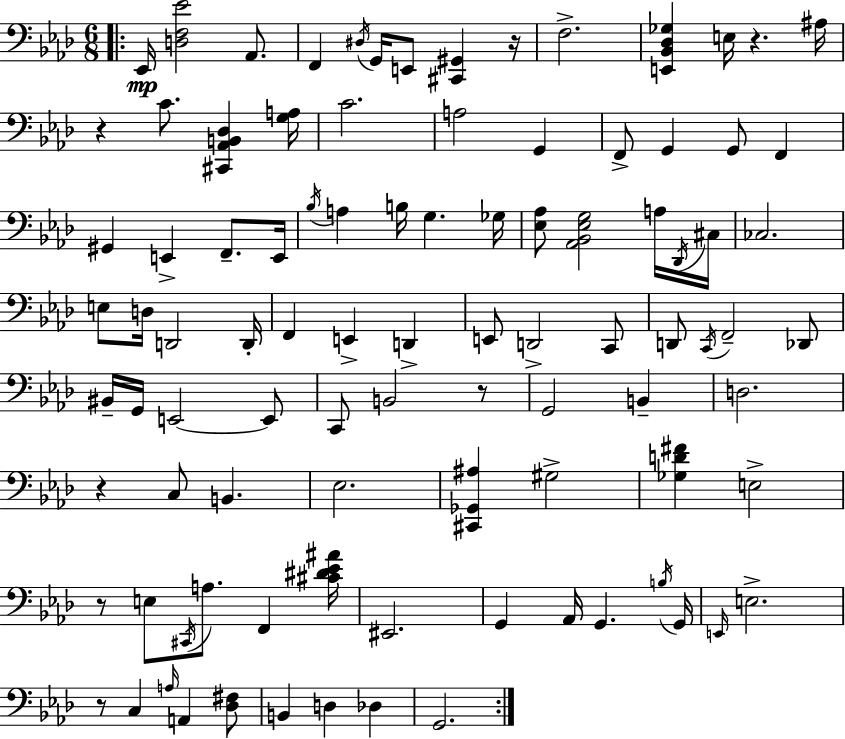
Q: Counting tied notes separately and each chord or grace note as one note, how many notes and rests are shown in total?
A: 95